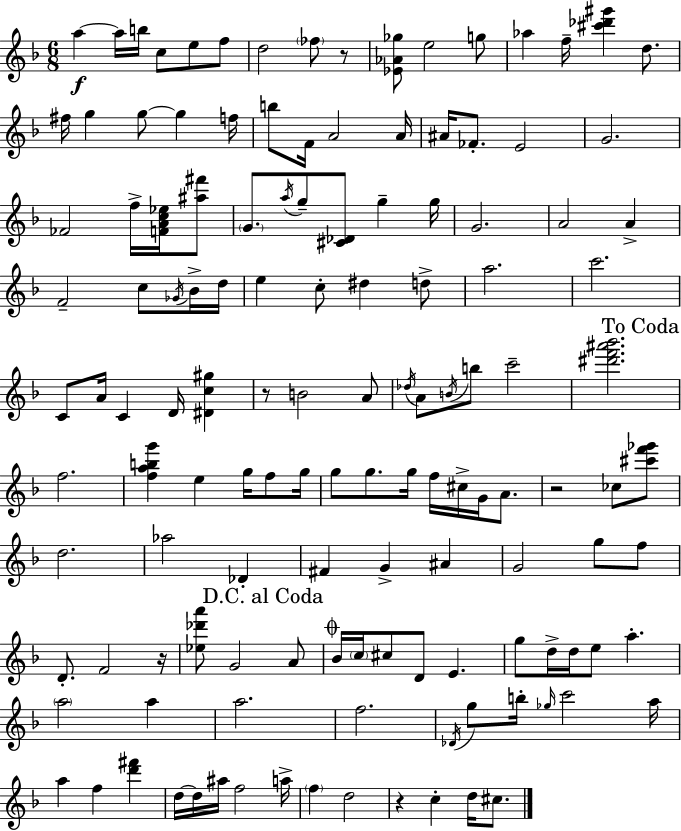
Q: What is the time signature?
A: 6/8